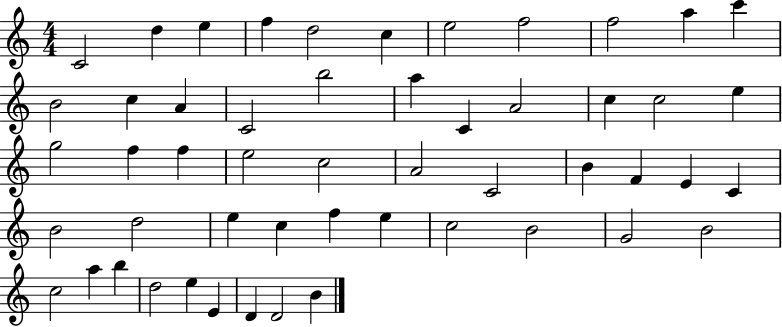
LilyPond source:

{
  \clef treble
  \numericTimeSignature
  \time 4/4
  \key c \major
  c'2 d''4 e''4 | f''4 d''2 c''4 | e''2 f''2 | f''2 a''4 c'''4 | \break b'2 c''4 a'4 | c'2 b''2 | a''4 c'4 a'2 | c''4 c''2 e''4 | \break g''2 f''4 f''4 | e''2 c''2 | a'2 c'2 | b'4 f'4 e'4 c'4 | \break b'2 d''2 | e''4 c''4 f''4 e''4 | c''2 b'2 | g'2 b'2 | \break c''2 a''4 b''4 | d''2 e''4 e'4 | d'4 d'2 b'4 | \bar "|."
}